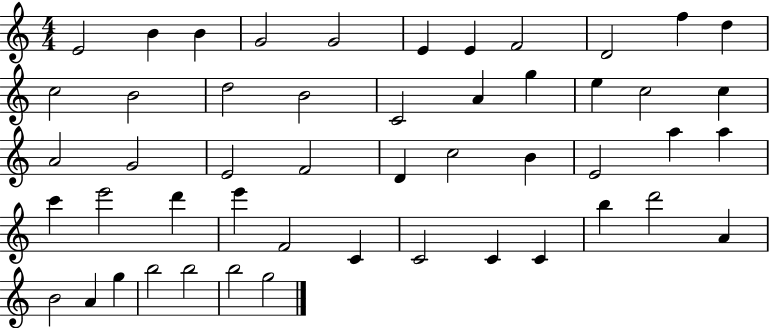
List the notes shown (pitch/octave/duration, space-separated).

E4/h B4/q B4/q G4/h G4/h E4/q E4/q F4/h D4/h F5/q D5/q C5/h B4/h D5/h B4/h C4/h A4/q G5/q E5/q C5/h C5/q A4/h G4/h E4/h F4/h D4/q C5/h B4/q E4/h A5/q A5/q C6/q E6/h D6/q E6/q F4/h C4/q C4/h C4/q C4/q B5/q D6/h A4/q B4/h A4/q G5/q B5/h B5/h B5/h G5/h